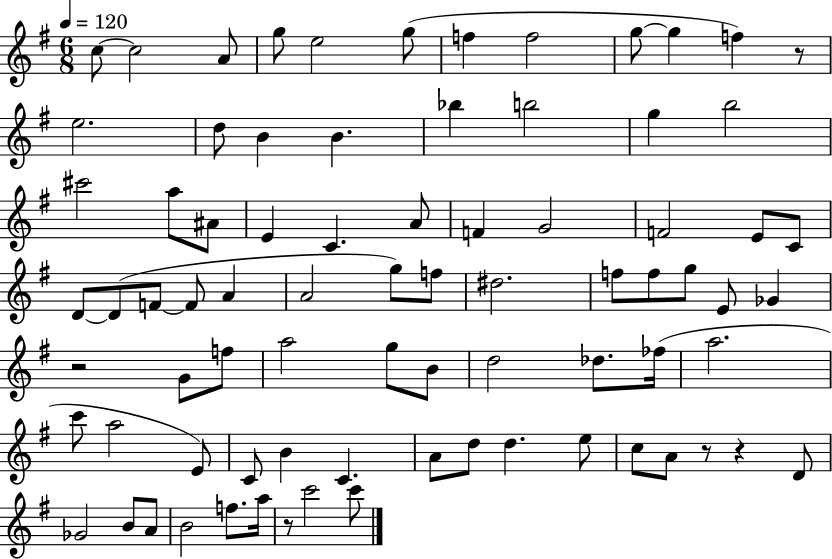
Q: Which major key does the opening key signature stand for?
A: G major